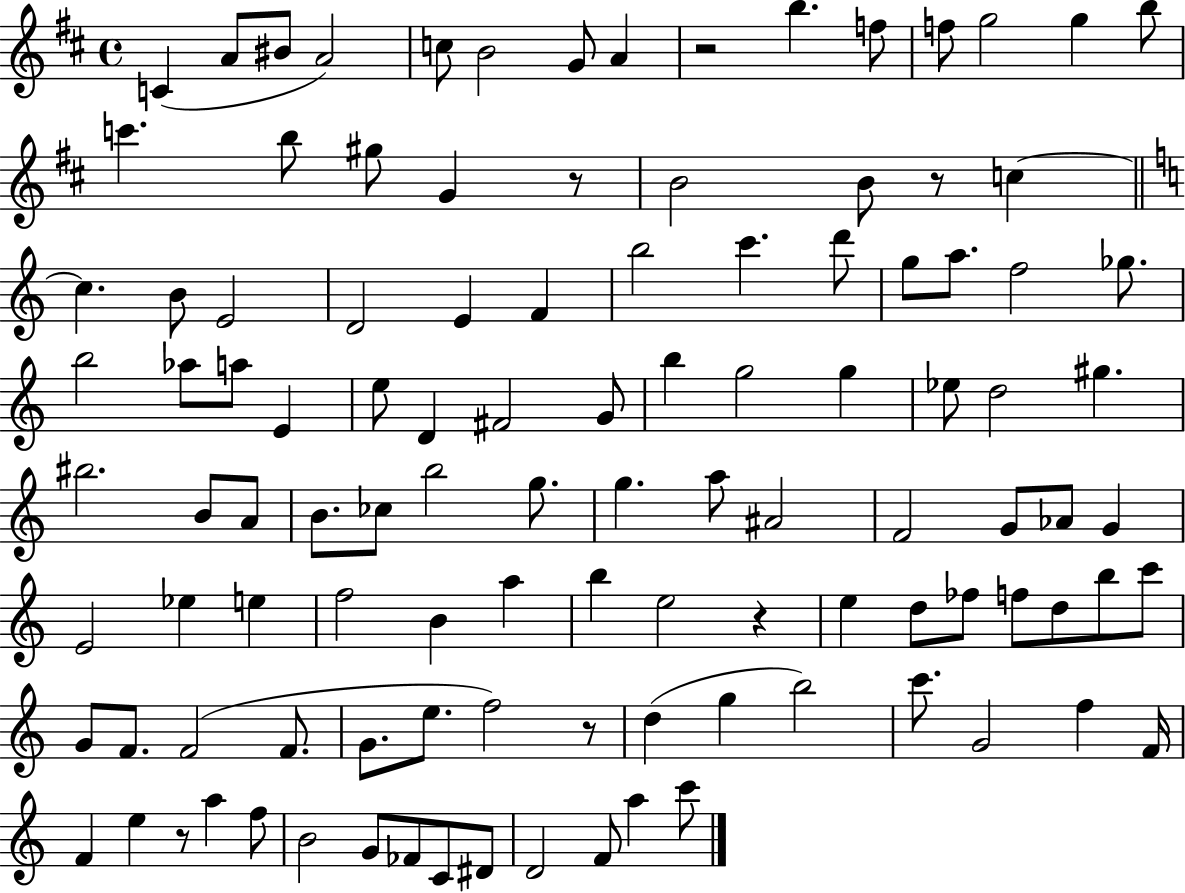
C4/q A4/e B#4/e A4/h C5/e B4/h G4/e A4/q R/h B5/q. F5/e F5/e G5/h G5/q B5/e C6/q. B5/e G#5/e G4/q R/e B4/h B4/e R/e C5/q C5/q. B4/e E4/h D4/h E4/q F4/q B5/h C6/q. D6/e G5/e A5/e. F5/h Gb5/e. B5/h Ab5/e A5/e E4/q E5/e D4/q F#4/h G4/e B5/q G5/h G5/q Eb5/e D5/h G#5/q. B#5/h. B4/e A4/e B4/e. Cb5/e B5/h G5/e. G5/q. A5/e A#4/h F4/h G4/e Ab4/e G4/q E4/h Eb5/q E5/q F5/h B4/q A5/q B5/q E5/h R/q E5/q D5/e Fb5/e F5/e D5/e B5/e C6/e G4/e F4/e. F4/h F4/e. G4/e. E5/e. F5/h R/e D5/q G5/q B5/h C6/e. G4/h F5/q F4/s F4/q E5/q R/e A5/q F5/e B4/h G4/e Fb4/e C4/e D#4/e D4/h F4/e A5/q C6/e